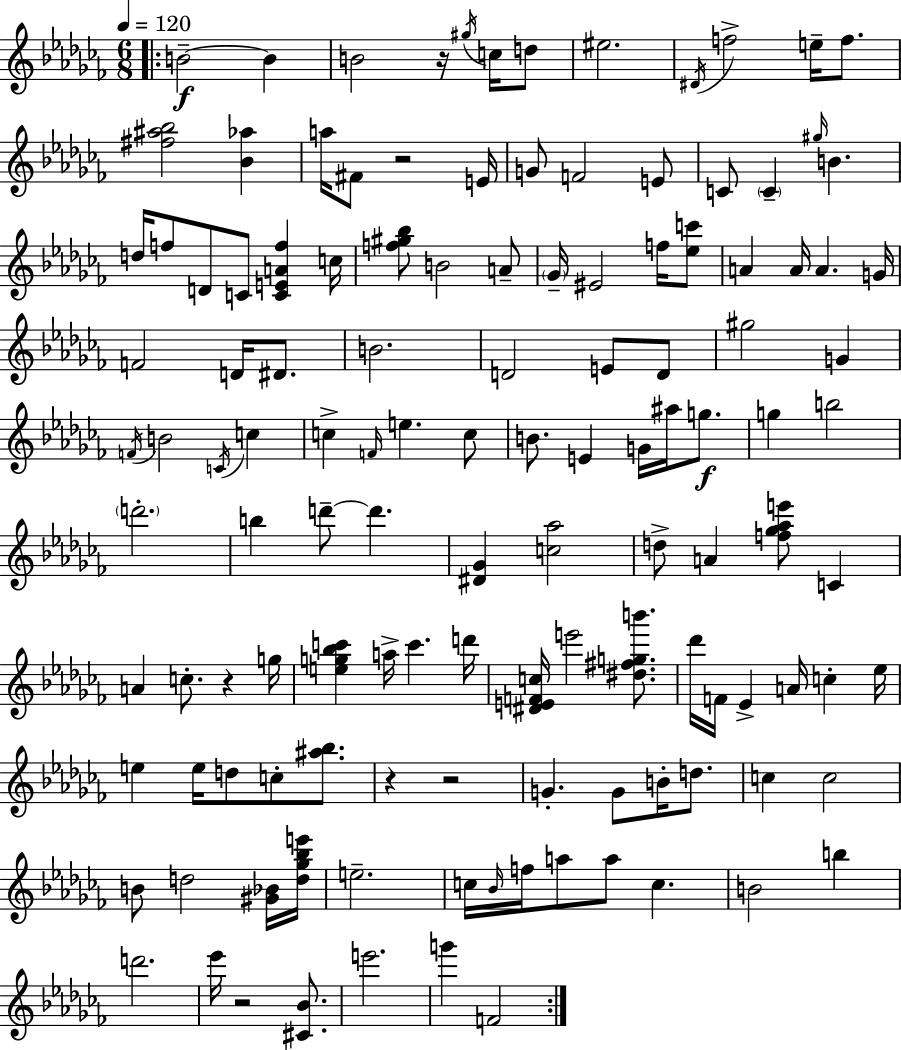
{
  \clef treble
  \numericTimeSignature
  \time 6/8
  \key aes \minor
  \tempo 4 = 120
  \repeat volta 2 { \bar ".|:" b'2--~\f b'4 | b'2 r16 \acciaccatura { gis''16 } c''16 d''8 | eis''2. | \acciaccatura { dis'16 } f''2-> e''16-- f''8. | \break <fis'' ais'' bes''>2 <bes' aes''>4 | a''16 fis'8 r2 e'16 | g'8 f'2 e'8 | c'8 \parenthesize c'4-- \grace { gis''16 } b'4. | \break d''16 f''8 d'8 c'8 <c' e' a' f''>4 c''16 | <f'' gis'' bes''>8 b'2 a'8-- | \parenthesize ges'16-- eis'2 f''16 <ees'' c'''>8 | a'4 a'16 a'4. g'16 | \break f'2 d'16 dis'8. | b'2. | d'2 e'8 d'8 | gis''2 g'4 | \break \acciaccatura { f'16 } b'2 \acciaccatura { c'16 } c''4 | c''4-> \grace { f'16 } e''4. c''8 | b'8. e'4 g'16 ais''16 g''8.\f | g''4 b''2 | \break \parenthesize d'''2.-. | b''4 d'''8--~ d'''4. | <dis' ges'>4 <c'' aes''>2 | d''8-> a'4 <f'' ges'' aes'' e'''>8 c'4 | \break a'4 c''8.-. r4 g''16 | <e'' g'' bes'' c'''>4 a''16-> c'''4. d'''16 | <dis' e' f' c''>16 e'''2 <dis'' fis'' g'' b'''>8. | des'''16 f'16 ees'4-> a'16 c''4-. ees''16 | \break e''4 e''16 d''8 c''8-. <ais'' bes''>8. | r4 r2 | g'4.-. g'8 b'16-. d''8. | c''4 c''2 | \break b'8 d''2 <gis' bes'>16 <d'' ges'' bes'' e'''>16 | e''2.-- | c''16 \grace { bes'16 } f''16 a''8 a''8 c''4. | b'2 b''4 | \break d'''2. | ees'''16 r2 <cis' bes'>8. | e'''2. | g'''4 f'2 | \break }
}